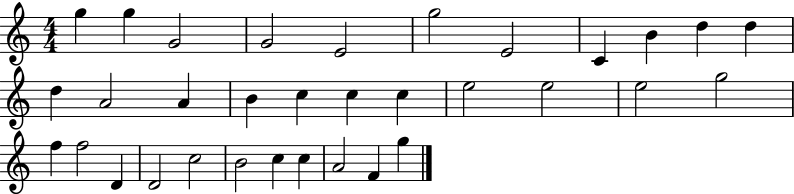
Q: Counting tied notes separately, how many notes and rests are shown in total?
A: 33